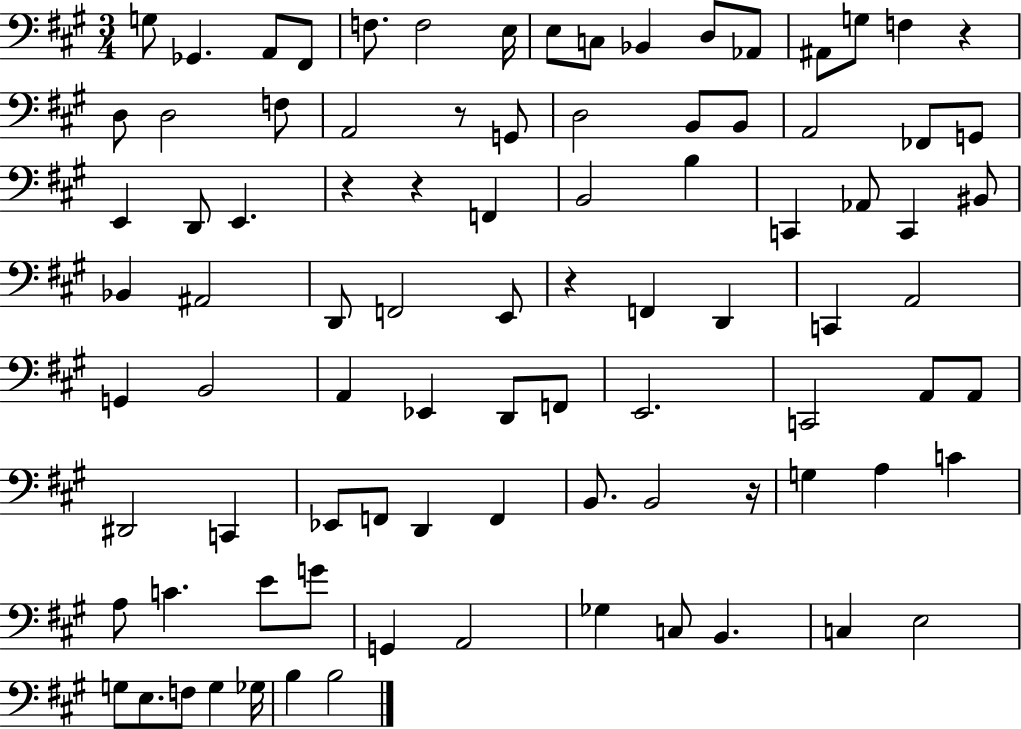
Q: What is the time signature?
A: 3/4